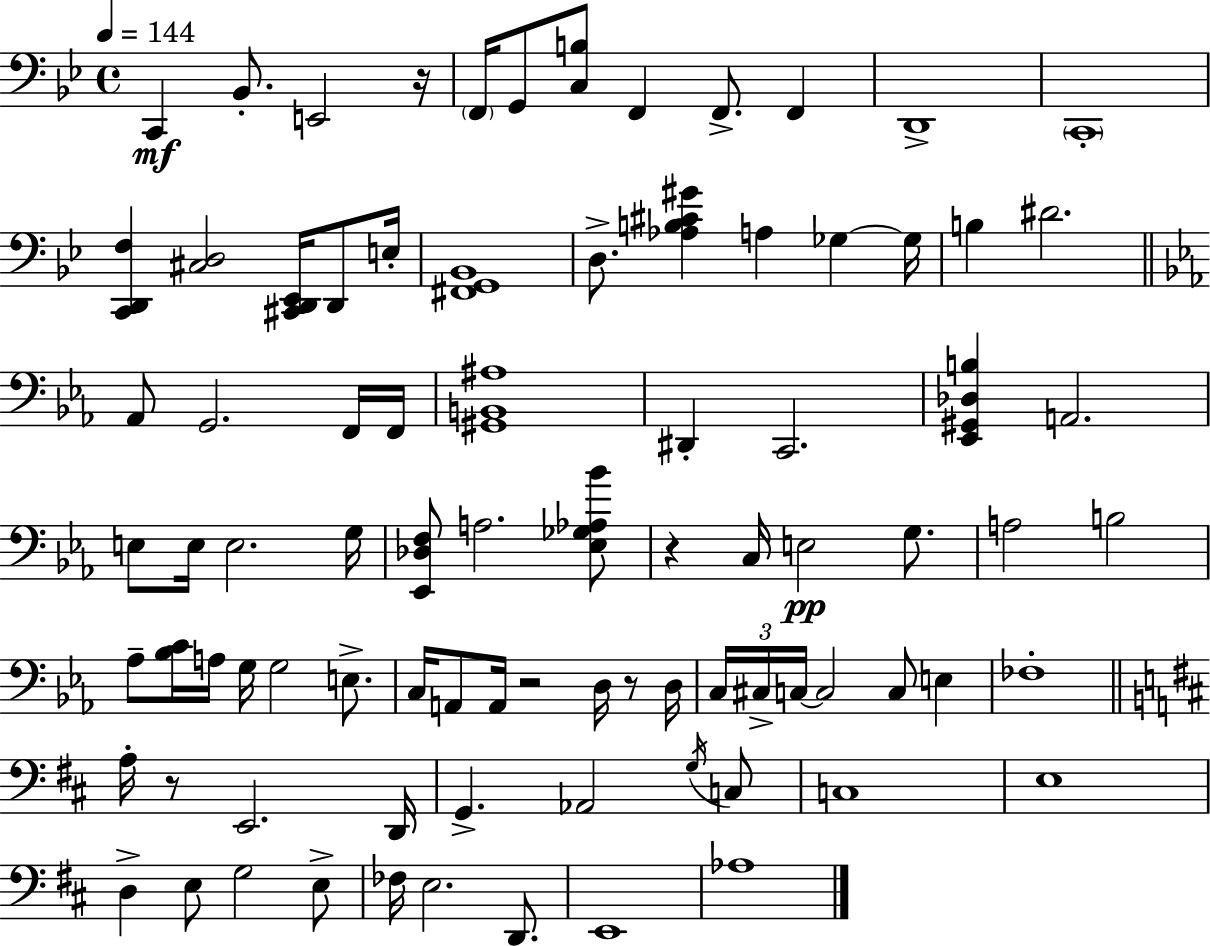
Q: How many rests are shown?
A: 5